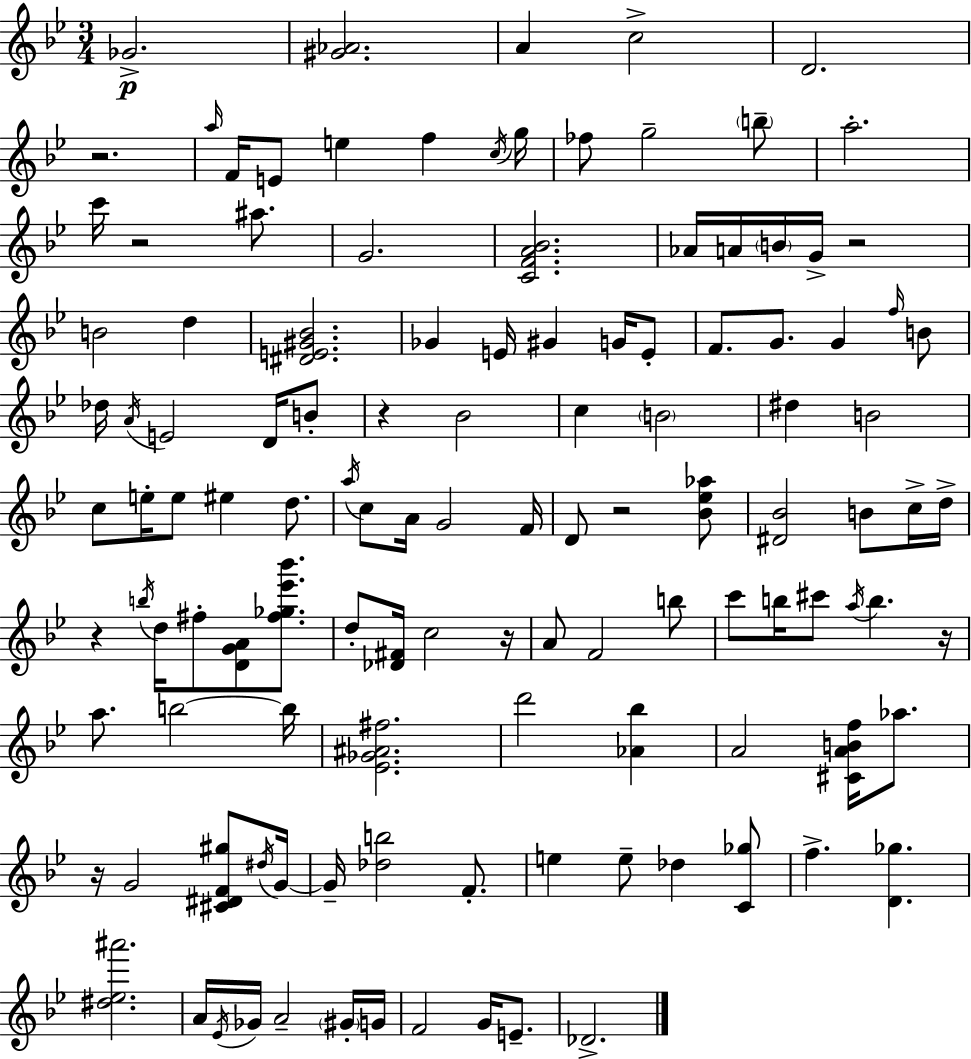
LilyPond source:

{
  \clef treble
  \numericTimeSignature
  \time 3/4
  \key g \minor
  ges'2.->\p | <gis' aes'>2. | a'4 c''2-> | d'2. | \break r2. | \grace { a''16 } f'16 e'8 e''4 f''4 \acciaccatura { c''16 } g''16 | fes''8 g''2-- \parenthesize b''8-- | a''2.-. | \break c'''16 r2 ais''8. | g'2. | <c' f' a' bes'>2. | aes'16 a'16 \parenthesize b'16 g'16-> r2 | \break b'2 d''4 | <dis' e' gis' bes'>2. | ges'4 e'16 gis'4 g'16 e'8-. | f'8. g'8. g'4 \grace { f''16 } b'8 | \break des''16 \acciaccatura { a'16 } e'2 d'16 b'8-. | r4 bes'2 | c''4 \parenthesize b'2 | dis''4 b'2 | \break c''8 e''16-. e''8 eis''4 d''8. | \acciaccatura { a''16 } c''8 a'16 g'2 f'16 | d'8 r2 <bes' ees'' aes''>8 | <dis' bes'>2 b'8 c''16-> d''16-> | \break r4 \acciaccatura { b''16 } d''16 fis''8-. <d' g' a'>8 <fis'' ges'' ees''' bes'''>8. | d''8-. <des' fis'>16 c''2 r16 | a'8 f'2 b''8 | c'''8 b''16 cis'''8 \acciaccatura { a''16 } b''4. r16 | \break a''8. b''2~ b''16 | <ees' ges' ais' fis''>2. | d'''2 <aes' bes''>4 | a'2 <cis' a' b' f''>16 aes''8. | \break r16 g'2 <cis' dis' f' gis''>8 \acciaccatura { dis''16 } g'16~ | g'16-- <des'' b''>2 f'8.-. | e''4 e''8-- des''4 <c' ges''>8 | f''4.-> <d' ges''>4. | \break <dis'' ees'' ais'''>2. | a'16 \acciaccatura { ees'16 } ges'16 a'2-- \parenthesize gis'16-. g'16 | f'2 g'16 e'8.-- | des'2.-> | \break \bar "|."
}